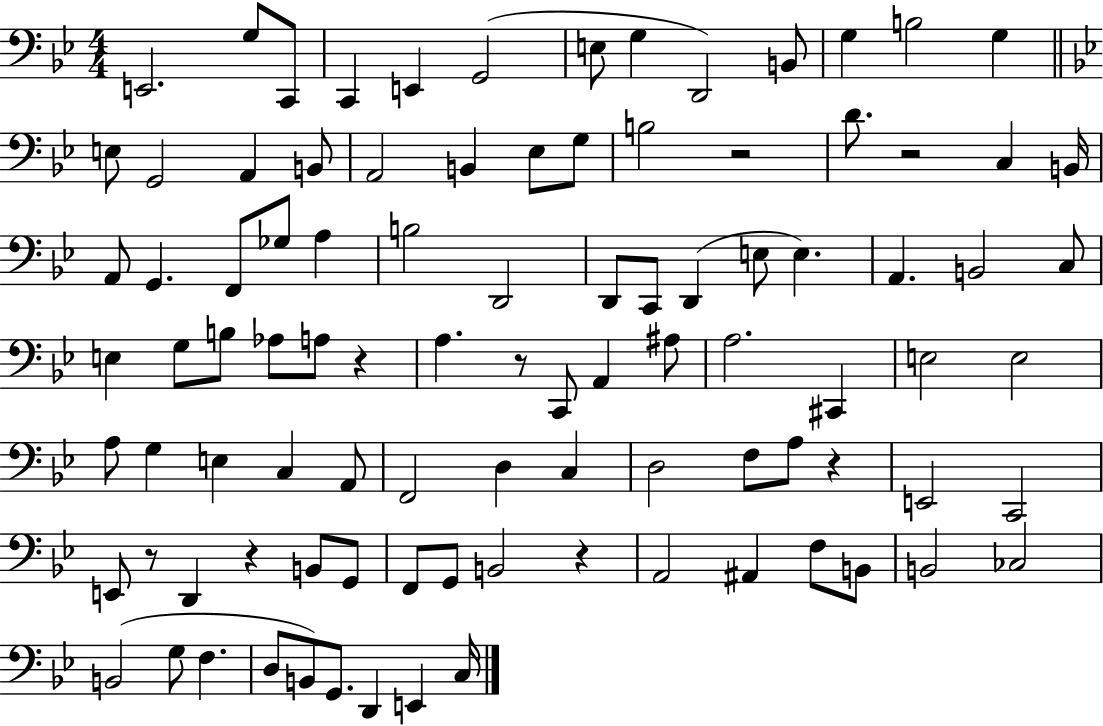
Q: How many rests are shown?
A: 8